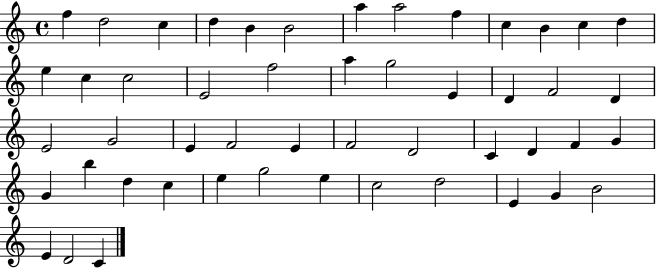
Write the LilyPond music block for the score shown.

{
  \clef treble
  \time 4/4
  \defaultTimeSignature
  \key c \major
  f''4 d''2 c''4 | d''4 b'4 b'2 | a''4 a''2 f''4 | c''4 b'4 c''4 d''4 | \break e''4 c''4 c''2 | e'2 f''2 | a''4 g''2 e'4 | d'4 f'2 d'4 | \break e'2 g'2 | e'4 f'2 e'4 | f'2 d'2 | c'4 d'4 f'4 g'4 | \break g'4 b''4 d''4 c''4 | e''4 g''2 e''4 | c''2 d''2 | e'4 g'4 b'2 | \break e'4 d'2 c'4 | \bar "|."
}